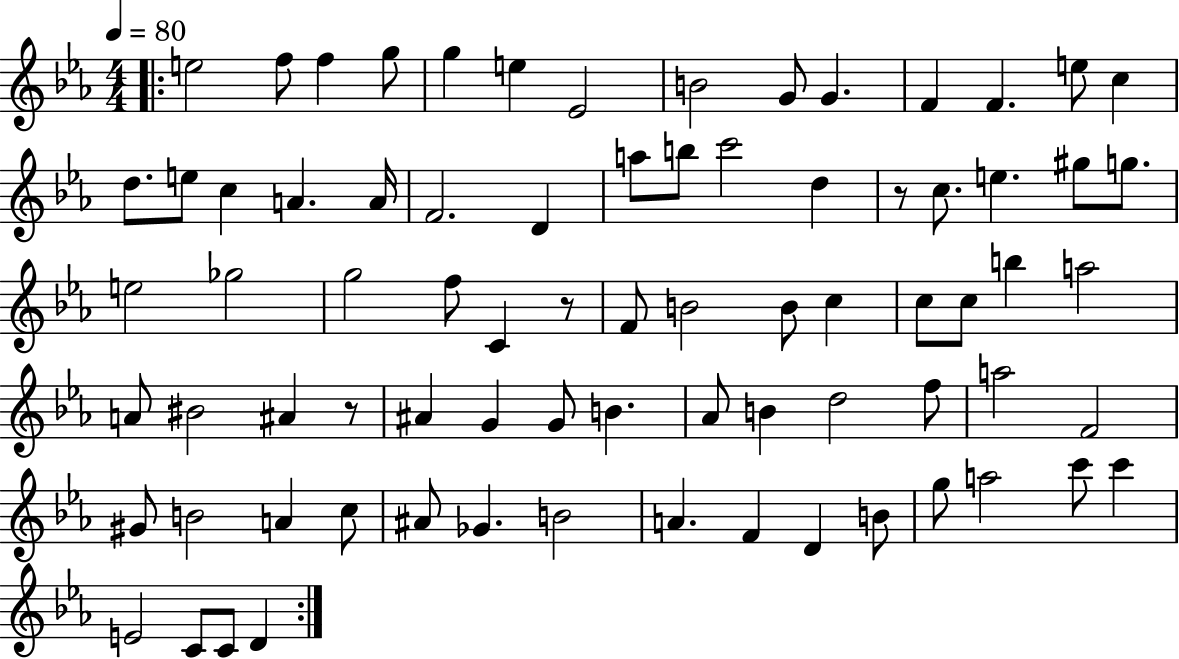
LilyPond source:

{
  \clef treble
  \numericTimeSignature
  \time 4/4
  \key ees \major
  \tempo 4 = 80
  \repeat volta 2 { \bar ".|:" e''2 f''8 f''4 g''8 | g''4 e''4 ees'2 | b'2 g'8 g'4. | f'4 f'4. e''8 c''4 | \break d''8. e''8 c''4 a'4. a'16 | f'2. d'4 | a''8 b''8 c'''2 d''4 | r8 c''8. e''4. gis''8 g''8. | \break e''2 ges''2 | g''2 f''8 c'4 r8 | f'8 b'2 b'8 c''4 | c''8 c''8 b''4 a''2 | \break a'8 bis'2 ais'4 r8 | ais'4 g'4 g'8 b'4. | aes'8 b'4 d''2 f''8 | a''2 f'2 | \break gis'8 b'2 a'4 c''8 | ais'8 ges'4. b'2 | a'4. f'4 d'4 b'8 | g''8 a''2 c'''8 c'''4 | \break e'2 c'8 c'8 d'4 | }
}